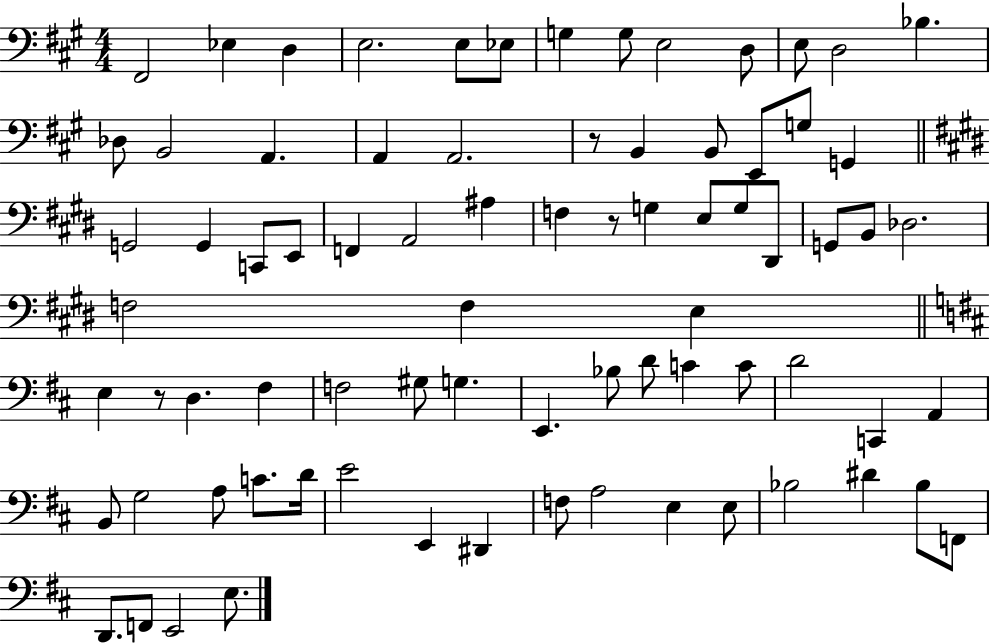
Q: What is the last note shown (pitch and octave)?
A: E3